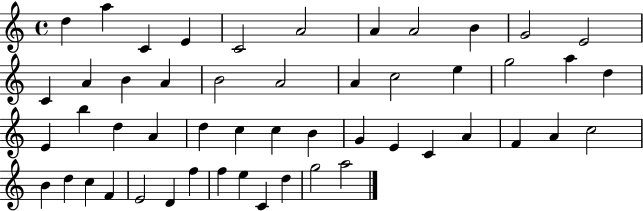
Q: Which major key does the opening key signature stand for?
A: C major